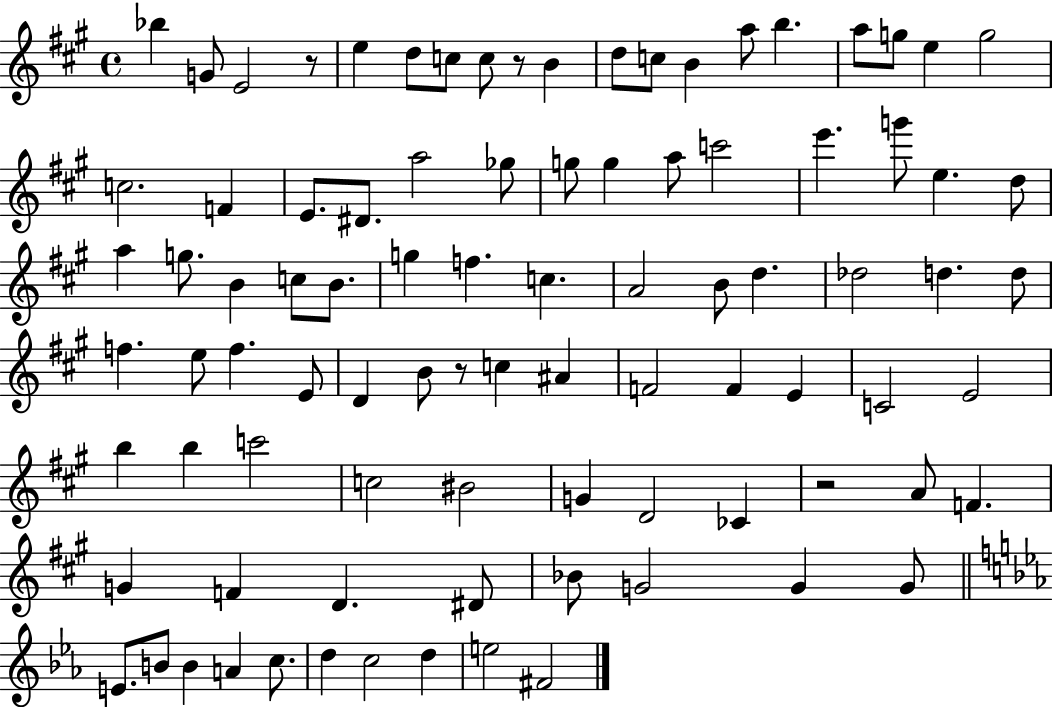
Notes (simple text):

Bb5/q G4/e E4/h R/e E5/q D5/e C5/e C5/e R/e B4/q D5/e C5/e B4/q A5/e B5/q. A5/e G5/e E5/q G5/h C5/h. F4/q E4/e. D#4/e. A5/h Gb5/e G5/e G5/q A5/e C6/h E6/q. G6/e E5/q. D5/e A5/q G5/e. B4/q C5/e B4/e. G5/q F5/q. C5/q. A4/h B4/e D5/q. Db5/h D5/q. D5/e F5/q. E5/e F5/q. E4/e D4/q B4/e R/e C5/q A#4/q F4/h F4/q E4/q C4/h E4/h B5/q B5/q C6/h C5/h B#4/h G4/q D4/h Cb4/q R/h A4/e F4/q. G4/q F4/q D4/q. D#4/e Bb4/e G4/h G4/q G4/e E4/e. B4/e B4/q A4/q C5/e. D5/q C5/h D5/q E5/h F#4/h